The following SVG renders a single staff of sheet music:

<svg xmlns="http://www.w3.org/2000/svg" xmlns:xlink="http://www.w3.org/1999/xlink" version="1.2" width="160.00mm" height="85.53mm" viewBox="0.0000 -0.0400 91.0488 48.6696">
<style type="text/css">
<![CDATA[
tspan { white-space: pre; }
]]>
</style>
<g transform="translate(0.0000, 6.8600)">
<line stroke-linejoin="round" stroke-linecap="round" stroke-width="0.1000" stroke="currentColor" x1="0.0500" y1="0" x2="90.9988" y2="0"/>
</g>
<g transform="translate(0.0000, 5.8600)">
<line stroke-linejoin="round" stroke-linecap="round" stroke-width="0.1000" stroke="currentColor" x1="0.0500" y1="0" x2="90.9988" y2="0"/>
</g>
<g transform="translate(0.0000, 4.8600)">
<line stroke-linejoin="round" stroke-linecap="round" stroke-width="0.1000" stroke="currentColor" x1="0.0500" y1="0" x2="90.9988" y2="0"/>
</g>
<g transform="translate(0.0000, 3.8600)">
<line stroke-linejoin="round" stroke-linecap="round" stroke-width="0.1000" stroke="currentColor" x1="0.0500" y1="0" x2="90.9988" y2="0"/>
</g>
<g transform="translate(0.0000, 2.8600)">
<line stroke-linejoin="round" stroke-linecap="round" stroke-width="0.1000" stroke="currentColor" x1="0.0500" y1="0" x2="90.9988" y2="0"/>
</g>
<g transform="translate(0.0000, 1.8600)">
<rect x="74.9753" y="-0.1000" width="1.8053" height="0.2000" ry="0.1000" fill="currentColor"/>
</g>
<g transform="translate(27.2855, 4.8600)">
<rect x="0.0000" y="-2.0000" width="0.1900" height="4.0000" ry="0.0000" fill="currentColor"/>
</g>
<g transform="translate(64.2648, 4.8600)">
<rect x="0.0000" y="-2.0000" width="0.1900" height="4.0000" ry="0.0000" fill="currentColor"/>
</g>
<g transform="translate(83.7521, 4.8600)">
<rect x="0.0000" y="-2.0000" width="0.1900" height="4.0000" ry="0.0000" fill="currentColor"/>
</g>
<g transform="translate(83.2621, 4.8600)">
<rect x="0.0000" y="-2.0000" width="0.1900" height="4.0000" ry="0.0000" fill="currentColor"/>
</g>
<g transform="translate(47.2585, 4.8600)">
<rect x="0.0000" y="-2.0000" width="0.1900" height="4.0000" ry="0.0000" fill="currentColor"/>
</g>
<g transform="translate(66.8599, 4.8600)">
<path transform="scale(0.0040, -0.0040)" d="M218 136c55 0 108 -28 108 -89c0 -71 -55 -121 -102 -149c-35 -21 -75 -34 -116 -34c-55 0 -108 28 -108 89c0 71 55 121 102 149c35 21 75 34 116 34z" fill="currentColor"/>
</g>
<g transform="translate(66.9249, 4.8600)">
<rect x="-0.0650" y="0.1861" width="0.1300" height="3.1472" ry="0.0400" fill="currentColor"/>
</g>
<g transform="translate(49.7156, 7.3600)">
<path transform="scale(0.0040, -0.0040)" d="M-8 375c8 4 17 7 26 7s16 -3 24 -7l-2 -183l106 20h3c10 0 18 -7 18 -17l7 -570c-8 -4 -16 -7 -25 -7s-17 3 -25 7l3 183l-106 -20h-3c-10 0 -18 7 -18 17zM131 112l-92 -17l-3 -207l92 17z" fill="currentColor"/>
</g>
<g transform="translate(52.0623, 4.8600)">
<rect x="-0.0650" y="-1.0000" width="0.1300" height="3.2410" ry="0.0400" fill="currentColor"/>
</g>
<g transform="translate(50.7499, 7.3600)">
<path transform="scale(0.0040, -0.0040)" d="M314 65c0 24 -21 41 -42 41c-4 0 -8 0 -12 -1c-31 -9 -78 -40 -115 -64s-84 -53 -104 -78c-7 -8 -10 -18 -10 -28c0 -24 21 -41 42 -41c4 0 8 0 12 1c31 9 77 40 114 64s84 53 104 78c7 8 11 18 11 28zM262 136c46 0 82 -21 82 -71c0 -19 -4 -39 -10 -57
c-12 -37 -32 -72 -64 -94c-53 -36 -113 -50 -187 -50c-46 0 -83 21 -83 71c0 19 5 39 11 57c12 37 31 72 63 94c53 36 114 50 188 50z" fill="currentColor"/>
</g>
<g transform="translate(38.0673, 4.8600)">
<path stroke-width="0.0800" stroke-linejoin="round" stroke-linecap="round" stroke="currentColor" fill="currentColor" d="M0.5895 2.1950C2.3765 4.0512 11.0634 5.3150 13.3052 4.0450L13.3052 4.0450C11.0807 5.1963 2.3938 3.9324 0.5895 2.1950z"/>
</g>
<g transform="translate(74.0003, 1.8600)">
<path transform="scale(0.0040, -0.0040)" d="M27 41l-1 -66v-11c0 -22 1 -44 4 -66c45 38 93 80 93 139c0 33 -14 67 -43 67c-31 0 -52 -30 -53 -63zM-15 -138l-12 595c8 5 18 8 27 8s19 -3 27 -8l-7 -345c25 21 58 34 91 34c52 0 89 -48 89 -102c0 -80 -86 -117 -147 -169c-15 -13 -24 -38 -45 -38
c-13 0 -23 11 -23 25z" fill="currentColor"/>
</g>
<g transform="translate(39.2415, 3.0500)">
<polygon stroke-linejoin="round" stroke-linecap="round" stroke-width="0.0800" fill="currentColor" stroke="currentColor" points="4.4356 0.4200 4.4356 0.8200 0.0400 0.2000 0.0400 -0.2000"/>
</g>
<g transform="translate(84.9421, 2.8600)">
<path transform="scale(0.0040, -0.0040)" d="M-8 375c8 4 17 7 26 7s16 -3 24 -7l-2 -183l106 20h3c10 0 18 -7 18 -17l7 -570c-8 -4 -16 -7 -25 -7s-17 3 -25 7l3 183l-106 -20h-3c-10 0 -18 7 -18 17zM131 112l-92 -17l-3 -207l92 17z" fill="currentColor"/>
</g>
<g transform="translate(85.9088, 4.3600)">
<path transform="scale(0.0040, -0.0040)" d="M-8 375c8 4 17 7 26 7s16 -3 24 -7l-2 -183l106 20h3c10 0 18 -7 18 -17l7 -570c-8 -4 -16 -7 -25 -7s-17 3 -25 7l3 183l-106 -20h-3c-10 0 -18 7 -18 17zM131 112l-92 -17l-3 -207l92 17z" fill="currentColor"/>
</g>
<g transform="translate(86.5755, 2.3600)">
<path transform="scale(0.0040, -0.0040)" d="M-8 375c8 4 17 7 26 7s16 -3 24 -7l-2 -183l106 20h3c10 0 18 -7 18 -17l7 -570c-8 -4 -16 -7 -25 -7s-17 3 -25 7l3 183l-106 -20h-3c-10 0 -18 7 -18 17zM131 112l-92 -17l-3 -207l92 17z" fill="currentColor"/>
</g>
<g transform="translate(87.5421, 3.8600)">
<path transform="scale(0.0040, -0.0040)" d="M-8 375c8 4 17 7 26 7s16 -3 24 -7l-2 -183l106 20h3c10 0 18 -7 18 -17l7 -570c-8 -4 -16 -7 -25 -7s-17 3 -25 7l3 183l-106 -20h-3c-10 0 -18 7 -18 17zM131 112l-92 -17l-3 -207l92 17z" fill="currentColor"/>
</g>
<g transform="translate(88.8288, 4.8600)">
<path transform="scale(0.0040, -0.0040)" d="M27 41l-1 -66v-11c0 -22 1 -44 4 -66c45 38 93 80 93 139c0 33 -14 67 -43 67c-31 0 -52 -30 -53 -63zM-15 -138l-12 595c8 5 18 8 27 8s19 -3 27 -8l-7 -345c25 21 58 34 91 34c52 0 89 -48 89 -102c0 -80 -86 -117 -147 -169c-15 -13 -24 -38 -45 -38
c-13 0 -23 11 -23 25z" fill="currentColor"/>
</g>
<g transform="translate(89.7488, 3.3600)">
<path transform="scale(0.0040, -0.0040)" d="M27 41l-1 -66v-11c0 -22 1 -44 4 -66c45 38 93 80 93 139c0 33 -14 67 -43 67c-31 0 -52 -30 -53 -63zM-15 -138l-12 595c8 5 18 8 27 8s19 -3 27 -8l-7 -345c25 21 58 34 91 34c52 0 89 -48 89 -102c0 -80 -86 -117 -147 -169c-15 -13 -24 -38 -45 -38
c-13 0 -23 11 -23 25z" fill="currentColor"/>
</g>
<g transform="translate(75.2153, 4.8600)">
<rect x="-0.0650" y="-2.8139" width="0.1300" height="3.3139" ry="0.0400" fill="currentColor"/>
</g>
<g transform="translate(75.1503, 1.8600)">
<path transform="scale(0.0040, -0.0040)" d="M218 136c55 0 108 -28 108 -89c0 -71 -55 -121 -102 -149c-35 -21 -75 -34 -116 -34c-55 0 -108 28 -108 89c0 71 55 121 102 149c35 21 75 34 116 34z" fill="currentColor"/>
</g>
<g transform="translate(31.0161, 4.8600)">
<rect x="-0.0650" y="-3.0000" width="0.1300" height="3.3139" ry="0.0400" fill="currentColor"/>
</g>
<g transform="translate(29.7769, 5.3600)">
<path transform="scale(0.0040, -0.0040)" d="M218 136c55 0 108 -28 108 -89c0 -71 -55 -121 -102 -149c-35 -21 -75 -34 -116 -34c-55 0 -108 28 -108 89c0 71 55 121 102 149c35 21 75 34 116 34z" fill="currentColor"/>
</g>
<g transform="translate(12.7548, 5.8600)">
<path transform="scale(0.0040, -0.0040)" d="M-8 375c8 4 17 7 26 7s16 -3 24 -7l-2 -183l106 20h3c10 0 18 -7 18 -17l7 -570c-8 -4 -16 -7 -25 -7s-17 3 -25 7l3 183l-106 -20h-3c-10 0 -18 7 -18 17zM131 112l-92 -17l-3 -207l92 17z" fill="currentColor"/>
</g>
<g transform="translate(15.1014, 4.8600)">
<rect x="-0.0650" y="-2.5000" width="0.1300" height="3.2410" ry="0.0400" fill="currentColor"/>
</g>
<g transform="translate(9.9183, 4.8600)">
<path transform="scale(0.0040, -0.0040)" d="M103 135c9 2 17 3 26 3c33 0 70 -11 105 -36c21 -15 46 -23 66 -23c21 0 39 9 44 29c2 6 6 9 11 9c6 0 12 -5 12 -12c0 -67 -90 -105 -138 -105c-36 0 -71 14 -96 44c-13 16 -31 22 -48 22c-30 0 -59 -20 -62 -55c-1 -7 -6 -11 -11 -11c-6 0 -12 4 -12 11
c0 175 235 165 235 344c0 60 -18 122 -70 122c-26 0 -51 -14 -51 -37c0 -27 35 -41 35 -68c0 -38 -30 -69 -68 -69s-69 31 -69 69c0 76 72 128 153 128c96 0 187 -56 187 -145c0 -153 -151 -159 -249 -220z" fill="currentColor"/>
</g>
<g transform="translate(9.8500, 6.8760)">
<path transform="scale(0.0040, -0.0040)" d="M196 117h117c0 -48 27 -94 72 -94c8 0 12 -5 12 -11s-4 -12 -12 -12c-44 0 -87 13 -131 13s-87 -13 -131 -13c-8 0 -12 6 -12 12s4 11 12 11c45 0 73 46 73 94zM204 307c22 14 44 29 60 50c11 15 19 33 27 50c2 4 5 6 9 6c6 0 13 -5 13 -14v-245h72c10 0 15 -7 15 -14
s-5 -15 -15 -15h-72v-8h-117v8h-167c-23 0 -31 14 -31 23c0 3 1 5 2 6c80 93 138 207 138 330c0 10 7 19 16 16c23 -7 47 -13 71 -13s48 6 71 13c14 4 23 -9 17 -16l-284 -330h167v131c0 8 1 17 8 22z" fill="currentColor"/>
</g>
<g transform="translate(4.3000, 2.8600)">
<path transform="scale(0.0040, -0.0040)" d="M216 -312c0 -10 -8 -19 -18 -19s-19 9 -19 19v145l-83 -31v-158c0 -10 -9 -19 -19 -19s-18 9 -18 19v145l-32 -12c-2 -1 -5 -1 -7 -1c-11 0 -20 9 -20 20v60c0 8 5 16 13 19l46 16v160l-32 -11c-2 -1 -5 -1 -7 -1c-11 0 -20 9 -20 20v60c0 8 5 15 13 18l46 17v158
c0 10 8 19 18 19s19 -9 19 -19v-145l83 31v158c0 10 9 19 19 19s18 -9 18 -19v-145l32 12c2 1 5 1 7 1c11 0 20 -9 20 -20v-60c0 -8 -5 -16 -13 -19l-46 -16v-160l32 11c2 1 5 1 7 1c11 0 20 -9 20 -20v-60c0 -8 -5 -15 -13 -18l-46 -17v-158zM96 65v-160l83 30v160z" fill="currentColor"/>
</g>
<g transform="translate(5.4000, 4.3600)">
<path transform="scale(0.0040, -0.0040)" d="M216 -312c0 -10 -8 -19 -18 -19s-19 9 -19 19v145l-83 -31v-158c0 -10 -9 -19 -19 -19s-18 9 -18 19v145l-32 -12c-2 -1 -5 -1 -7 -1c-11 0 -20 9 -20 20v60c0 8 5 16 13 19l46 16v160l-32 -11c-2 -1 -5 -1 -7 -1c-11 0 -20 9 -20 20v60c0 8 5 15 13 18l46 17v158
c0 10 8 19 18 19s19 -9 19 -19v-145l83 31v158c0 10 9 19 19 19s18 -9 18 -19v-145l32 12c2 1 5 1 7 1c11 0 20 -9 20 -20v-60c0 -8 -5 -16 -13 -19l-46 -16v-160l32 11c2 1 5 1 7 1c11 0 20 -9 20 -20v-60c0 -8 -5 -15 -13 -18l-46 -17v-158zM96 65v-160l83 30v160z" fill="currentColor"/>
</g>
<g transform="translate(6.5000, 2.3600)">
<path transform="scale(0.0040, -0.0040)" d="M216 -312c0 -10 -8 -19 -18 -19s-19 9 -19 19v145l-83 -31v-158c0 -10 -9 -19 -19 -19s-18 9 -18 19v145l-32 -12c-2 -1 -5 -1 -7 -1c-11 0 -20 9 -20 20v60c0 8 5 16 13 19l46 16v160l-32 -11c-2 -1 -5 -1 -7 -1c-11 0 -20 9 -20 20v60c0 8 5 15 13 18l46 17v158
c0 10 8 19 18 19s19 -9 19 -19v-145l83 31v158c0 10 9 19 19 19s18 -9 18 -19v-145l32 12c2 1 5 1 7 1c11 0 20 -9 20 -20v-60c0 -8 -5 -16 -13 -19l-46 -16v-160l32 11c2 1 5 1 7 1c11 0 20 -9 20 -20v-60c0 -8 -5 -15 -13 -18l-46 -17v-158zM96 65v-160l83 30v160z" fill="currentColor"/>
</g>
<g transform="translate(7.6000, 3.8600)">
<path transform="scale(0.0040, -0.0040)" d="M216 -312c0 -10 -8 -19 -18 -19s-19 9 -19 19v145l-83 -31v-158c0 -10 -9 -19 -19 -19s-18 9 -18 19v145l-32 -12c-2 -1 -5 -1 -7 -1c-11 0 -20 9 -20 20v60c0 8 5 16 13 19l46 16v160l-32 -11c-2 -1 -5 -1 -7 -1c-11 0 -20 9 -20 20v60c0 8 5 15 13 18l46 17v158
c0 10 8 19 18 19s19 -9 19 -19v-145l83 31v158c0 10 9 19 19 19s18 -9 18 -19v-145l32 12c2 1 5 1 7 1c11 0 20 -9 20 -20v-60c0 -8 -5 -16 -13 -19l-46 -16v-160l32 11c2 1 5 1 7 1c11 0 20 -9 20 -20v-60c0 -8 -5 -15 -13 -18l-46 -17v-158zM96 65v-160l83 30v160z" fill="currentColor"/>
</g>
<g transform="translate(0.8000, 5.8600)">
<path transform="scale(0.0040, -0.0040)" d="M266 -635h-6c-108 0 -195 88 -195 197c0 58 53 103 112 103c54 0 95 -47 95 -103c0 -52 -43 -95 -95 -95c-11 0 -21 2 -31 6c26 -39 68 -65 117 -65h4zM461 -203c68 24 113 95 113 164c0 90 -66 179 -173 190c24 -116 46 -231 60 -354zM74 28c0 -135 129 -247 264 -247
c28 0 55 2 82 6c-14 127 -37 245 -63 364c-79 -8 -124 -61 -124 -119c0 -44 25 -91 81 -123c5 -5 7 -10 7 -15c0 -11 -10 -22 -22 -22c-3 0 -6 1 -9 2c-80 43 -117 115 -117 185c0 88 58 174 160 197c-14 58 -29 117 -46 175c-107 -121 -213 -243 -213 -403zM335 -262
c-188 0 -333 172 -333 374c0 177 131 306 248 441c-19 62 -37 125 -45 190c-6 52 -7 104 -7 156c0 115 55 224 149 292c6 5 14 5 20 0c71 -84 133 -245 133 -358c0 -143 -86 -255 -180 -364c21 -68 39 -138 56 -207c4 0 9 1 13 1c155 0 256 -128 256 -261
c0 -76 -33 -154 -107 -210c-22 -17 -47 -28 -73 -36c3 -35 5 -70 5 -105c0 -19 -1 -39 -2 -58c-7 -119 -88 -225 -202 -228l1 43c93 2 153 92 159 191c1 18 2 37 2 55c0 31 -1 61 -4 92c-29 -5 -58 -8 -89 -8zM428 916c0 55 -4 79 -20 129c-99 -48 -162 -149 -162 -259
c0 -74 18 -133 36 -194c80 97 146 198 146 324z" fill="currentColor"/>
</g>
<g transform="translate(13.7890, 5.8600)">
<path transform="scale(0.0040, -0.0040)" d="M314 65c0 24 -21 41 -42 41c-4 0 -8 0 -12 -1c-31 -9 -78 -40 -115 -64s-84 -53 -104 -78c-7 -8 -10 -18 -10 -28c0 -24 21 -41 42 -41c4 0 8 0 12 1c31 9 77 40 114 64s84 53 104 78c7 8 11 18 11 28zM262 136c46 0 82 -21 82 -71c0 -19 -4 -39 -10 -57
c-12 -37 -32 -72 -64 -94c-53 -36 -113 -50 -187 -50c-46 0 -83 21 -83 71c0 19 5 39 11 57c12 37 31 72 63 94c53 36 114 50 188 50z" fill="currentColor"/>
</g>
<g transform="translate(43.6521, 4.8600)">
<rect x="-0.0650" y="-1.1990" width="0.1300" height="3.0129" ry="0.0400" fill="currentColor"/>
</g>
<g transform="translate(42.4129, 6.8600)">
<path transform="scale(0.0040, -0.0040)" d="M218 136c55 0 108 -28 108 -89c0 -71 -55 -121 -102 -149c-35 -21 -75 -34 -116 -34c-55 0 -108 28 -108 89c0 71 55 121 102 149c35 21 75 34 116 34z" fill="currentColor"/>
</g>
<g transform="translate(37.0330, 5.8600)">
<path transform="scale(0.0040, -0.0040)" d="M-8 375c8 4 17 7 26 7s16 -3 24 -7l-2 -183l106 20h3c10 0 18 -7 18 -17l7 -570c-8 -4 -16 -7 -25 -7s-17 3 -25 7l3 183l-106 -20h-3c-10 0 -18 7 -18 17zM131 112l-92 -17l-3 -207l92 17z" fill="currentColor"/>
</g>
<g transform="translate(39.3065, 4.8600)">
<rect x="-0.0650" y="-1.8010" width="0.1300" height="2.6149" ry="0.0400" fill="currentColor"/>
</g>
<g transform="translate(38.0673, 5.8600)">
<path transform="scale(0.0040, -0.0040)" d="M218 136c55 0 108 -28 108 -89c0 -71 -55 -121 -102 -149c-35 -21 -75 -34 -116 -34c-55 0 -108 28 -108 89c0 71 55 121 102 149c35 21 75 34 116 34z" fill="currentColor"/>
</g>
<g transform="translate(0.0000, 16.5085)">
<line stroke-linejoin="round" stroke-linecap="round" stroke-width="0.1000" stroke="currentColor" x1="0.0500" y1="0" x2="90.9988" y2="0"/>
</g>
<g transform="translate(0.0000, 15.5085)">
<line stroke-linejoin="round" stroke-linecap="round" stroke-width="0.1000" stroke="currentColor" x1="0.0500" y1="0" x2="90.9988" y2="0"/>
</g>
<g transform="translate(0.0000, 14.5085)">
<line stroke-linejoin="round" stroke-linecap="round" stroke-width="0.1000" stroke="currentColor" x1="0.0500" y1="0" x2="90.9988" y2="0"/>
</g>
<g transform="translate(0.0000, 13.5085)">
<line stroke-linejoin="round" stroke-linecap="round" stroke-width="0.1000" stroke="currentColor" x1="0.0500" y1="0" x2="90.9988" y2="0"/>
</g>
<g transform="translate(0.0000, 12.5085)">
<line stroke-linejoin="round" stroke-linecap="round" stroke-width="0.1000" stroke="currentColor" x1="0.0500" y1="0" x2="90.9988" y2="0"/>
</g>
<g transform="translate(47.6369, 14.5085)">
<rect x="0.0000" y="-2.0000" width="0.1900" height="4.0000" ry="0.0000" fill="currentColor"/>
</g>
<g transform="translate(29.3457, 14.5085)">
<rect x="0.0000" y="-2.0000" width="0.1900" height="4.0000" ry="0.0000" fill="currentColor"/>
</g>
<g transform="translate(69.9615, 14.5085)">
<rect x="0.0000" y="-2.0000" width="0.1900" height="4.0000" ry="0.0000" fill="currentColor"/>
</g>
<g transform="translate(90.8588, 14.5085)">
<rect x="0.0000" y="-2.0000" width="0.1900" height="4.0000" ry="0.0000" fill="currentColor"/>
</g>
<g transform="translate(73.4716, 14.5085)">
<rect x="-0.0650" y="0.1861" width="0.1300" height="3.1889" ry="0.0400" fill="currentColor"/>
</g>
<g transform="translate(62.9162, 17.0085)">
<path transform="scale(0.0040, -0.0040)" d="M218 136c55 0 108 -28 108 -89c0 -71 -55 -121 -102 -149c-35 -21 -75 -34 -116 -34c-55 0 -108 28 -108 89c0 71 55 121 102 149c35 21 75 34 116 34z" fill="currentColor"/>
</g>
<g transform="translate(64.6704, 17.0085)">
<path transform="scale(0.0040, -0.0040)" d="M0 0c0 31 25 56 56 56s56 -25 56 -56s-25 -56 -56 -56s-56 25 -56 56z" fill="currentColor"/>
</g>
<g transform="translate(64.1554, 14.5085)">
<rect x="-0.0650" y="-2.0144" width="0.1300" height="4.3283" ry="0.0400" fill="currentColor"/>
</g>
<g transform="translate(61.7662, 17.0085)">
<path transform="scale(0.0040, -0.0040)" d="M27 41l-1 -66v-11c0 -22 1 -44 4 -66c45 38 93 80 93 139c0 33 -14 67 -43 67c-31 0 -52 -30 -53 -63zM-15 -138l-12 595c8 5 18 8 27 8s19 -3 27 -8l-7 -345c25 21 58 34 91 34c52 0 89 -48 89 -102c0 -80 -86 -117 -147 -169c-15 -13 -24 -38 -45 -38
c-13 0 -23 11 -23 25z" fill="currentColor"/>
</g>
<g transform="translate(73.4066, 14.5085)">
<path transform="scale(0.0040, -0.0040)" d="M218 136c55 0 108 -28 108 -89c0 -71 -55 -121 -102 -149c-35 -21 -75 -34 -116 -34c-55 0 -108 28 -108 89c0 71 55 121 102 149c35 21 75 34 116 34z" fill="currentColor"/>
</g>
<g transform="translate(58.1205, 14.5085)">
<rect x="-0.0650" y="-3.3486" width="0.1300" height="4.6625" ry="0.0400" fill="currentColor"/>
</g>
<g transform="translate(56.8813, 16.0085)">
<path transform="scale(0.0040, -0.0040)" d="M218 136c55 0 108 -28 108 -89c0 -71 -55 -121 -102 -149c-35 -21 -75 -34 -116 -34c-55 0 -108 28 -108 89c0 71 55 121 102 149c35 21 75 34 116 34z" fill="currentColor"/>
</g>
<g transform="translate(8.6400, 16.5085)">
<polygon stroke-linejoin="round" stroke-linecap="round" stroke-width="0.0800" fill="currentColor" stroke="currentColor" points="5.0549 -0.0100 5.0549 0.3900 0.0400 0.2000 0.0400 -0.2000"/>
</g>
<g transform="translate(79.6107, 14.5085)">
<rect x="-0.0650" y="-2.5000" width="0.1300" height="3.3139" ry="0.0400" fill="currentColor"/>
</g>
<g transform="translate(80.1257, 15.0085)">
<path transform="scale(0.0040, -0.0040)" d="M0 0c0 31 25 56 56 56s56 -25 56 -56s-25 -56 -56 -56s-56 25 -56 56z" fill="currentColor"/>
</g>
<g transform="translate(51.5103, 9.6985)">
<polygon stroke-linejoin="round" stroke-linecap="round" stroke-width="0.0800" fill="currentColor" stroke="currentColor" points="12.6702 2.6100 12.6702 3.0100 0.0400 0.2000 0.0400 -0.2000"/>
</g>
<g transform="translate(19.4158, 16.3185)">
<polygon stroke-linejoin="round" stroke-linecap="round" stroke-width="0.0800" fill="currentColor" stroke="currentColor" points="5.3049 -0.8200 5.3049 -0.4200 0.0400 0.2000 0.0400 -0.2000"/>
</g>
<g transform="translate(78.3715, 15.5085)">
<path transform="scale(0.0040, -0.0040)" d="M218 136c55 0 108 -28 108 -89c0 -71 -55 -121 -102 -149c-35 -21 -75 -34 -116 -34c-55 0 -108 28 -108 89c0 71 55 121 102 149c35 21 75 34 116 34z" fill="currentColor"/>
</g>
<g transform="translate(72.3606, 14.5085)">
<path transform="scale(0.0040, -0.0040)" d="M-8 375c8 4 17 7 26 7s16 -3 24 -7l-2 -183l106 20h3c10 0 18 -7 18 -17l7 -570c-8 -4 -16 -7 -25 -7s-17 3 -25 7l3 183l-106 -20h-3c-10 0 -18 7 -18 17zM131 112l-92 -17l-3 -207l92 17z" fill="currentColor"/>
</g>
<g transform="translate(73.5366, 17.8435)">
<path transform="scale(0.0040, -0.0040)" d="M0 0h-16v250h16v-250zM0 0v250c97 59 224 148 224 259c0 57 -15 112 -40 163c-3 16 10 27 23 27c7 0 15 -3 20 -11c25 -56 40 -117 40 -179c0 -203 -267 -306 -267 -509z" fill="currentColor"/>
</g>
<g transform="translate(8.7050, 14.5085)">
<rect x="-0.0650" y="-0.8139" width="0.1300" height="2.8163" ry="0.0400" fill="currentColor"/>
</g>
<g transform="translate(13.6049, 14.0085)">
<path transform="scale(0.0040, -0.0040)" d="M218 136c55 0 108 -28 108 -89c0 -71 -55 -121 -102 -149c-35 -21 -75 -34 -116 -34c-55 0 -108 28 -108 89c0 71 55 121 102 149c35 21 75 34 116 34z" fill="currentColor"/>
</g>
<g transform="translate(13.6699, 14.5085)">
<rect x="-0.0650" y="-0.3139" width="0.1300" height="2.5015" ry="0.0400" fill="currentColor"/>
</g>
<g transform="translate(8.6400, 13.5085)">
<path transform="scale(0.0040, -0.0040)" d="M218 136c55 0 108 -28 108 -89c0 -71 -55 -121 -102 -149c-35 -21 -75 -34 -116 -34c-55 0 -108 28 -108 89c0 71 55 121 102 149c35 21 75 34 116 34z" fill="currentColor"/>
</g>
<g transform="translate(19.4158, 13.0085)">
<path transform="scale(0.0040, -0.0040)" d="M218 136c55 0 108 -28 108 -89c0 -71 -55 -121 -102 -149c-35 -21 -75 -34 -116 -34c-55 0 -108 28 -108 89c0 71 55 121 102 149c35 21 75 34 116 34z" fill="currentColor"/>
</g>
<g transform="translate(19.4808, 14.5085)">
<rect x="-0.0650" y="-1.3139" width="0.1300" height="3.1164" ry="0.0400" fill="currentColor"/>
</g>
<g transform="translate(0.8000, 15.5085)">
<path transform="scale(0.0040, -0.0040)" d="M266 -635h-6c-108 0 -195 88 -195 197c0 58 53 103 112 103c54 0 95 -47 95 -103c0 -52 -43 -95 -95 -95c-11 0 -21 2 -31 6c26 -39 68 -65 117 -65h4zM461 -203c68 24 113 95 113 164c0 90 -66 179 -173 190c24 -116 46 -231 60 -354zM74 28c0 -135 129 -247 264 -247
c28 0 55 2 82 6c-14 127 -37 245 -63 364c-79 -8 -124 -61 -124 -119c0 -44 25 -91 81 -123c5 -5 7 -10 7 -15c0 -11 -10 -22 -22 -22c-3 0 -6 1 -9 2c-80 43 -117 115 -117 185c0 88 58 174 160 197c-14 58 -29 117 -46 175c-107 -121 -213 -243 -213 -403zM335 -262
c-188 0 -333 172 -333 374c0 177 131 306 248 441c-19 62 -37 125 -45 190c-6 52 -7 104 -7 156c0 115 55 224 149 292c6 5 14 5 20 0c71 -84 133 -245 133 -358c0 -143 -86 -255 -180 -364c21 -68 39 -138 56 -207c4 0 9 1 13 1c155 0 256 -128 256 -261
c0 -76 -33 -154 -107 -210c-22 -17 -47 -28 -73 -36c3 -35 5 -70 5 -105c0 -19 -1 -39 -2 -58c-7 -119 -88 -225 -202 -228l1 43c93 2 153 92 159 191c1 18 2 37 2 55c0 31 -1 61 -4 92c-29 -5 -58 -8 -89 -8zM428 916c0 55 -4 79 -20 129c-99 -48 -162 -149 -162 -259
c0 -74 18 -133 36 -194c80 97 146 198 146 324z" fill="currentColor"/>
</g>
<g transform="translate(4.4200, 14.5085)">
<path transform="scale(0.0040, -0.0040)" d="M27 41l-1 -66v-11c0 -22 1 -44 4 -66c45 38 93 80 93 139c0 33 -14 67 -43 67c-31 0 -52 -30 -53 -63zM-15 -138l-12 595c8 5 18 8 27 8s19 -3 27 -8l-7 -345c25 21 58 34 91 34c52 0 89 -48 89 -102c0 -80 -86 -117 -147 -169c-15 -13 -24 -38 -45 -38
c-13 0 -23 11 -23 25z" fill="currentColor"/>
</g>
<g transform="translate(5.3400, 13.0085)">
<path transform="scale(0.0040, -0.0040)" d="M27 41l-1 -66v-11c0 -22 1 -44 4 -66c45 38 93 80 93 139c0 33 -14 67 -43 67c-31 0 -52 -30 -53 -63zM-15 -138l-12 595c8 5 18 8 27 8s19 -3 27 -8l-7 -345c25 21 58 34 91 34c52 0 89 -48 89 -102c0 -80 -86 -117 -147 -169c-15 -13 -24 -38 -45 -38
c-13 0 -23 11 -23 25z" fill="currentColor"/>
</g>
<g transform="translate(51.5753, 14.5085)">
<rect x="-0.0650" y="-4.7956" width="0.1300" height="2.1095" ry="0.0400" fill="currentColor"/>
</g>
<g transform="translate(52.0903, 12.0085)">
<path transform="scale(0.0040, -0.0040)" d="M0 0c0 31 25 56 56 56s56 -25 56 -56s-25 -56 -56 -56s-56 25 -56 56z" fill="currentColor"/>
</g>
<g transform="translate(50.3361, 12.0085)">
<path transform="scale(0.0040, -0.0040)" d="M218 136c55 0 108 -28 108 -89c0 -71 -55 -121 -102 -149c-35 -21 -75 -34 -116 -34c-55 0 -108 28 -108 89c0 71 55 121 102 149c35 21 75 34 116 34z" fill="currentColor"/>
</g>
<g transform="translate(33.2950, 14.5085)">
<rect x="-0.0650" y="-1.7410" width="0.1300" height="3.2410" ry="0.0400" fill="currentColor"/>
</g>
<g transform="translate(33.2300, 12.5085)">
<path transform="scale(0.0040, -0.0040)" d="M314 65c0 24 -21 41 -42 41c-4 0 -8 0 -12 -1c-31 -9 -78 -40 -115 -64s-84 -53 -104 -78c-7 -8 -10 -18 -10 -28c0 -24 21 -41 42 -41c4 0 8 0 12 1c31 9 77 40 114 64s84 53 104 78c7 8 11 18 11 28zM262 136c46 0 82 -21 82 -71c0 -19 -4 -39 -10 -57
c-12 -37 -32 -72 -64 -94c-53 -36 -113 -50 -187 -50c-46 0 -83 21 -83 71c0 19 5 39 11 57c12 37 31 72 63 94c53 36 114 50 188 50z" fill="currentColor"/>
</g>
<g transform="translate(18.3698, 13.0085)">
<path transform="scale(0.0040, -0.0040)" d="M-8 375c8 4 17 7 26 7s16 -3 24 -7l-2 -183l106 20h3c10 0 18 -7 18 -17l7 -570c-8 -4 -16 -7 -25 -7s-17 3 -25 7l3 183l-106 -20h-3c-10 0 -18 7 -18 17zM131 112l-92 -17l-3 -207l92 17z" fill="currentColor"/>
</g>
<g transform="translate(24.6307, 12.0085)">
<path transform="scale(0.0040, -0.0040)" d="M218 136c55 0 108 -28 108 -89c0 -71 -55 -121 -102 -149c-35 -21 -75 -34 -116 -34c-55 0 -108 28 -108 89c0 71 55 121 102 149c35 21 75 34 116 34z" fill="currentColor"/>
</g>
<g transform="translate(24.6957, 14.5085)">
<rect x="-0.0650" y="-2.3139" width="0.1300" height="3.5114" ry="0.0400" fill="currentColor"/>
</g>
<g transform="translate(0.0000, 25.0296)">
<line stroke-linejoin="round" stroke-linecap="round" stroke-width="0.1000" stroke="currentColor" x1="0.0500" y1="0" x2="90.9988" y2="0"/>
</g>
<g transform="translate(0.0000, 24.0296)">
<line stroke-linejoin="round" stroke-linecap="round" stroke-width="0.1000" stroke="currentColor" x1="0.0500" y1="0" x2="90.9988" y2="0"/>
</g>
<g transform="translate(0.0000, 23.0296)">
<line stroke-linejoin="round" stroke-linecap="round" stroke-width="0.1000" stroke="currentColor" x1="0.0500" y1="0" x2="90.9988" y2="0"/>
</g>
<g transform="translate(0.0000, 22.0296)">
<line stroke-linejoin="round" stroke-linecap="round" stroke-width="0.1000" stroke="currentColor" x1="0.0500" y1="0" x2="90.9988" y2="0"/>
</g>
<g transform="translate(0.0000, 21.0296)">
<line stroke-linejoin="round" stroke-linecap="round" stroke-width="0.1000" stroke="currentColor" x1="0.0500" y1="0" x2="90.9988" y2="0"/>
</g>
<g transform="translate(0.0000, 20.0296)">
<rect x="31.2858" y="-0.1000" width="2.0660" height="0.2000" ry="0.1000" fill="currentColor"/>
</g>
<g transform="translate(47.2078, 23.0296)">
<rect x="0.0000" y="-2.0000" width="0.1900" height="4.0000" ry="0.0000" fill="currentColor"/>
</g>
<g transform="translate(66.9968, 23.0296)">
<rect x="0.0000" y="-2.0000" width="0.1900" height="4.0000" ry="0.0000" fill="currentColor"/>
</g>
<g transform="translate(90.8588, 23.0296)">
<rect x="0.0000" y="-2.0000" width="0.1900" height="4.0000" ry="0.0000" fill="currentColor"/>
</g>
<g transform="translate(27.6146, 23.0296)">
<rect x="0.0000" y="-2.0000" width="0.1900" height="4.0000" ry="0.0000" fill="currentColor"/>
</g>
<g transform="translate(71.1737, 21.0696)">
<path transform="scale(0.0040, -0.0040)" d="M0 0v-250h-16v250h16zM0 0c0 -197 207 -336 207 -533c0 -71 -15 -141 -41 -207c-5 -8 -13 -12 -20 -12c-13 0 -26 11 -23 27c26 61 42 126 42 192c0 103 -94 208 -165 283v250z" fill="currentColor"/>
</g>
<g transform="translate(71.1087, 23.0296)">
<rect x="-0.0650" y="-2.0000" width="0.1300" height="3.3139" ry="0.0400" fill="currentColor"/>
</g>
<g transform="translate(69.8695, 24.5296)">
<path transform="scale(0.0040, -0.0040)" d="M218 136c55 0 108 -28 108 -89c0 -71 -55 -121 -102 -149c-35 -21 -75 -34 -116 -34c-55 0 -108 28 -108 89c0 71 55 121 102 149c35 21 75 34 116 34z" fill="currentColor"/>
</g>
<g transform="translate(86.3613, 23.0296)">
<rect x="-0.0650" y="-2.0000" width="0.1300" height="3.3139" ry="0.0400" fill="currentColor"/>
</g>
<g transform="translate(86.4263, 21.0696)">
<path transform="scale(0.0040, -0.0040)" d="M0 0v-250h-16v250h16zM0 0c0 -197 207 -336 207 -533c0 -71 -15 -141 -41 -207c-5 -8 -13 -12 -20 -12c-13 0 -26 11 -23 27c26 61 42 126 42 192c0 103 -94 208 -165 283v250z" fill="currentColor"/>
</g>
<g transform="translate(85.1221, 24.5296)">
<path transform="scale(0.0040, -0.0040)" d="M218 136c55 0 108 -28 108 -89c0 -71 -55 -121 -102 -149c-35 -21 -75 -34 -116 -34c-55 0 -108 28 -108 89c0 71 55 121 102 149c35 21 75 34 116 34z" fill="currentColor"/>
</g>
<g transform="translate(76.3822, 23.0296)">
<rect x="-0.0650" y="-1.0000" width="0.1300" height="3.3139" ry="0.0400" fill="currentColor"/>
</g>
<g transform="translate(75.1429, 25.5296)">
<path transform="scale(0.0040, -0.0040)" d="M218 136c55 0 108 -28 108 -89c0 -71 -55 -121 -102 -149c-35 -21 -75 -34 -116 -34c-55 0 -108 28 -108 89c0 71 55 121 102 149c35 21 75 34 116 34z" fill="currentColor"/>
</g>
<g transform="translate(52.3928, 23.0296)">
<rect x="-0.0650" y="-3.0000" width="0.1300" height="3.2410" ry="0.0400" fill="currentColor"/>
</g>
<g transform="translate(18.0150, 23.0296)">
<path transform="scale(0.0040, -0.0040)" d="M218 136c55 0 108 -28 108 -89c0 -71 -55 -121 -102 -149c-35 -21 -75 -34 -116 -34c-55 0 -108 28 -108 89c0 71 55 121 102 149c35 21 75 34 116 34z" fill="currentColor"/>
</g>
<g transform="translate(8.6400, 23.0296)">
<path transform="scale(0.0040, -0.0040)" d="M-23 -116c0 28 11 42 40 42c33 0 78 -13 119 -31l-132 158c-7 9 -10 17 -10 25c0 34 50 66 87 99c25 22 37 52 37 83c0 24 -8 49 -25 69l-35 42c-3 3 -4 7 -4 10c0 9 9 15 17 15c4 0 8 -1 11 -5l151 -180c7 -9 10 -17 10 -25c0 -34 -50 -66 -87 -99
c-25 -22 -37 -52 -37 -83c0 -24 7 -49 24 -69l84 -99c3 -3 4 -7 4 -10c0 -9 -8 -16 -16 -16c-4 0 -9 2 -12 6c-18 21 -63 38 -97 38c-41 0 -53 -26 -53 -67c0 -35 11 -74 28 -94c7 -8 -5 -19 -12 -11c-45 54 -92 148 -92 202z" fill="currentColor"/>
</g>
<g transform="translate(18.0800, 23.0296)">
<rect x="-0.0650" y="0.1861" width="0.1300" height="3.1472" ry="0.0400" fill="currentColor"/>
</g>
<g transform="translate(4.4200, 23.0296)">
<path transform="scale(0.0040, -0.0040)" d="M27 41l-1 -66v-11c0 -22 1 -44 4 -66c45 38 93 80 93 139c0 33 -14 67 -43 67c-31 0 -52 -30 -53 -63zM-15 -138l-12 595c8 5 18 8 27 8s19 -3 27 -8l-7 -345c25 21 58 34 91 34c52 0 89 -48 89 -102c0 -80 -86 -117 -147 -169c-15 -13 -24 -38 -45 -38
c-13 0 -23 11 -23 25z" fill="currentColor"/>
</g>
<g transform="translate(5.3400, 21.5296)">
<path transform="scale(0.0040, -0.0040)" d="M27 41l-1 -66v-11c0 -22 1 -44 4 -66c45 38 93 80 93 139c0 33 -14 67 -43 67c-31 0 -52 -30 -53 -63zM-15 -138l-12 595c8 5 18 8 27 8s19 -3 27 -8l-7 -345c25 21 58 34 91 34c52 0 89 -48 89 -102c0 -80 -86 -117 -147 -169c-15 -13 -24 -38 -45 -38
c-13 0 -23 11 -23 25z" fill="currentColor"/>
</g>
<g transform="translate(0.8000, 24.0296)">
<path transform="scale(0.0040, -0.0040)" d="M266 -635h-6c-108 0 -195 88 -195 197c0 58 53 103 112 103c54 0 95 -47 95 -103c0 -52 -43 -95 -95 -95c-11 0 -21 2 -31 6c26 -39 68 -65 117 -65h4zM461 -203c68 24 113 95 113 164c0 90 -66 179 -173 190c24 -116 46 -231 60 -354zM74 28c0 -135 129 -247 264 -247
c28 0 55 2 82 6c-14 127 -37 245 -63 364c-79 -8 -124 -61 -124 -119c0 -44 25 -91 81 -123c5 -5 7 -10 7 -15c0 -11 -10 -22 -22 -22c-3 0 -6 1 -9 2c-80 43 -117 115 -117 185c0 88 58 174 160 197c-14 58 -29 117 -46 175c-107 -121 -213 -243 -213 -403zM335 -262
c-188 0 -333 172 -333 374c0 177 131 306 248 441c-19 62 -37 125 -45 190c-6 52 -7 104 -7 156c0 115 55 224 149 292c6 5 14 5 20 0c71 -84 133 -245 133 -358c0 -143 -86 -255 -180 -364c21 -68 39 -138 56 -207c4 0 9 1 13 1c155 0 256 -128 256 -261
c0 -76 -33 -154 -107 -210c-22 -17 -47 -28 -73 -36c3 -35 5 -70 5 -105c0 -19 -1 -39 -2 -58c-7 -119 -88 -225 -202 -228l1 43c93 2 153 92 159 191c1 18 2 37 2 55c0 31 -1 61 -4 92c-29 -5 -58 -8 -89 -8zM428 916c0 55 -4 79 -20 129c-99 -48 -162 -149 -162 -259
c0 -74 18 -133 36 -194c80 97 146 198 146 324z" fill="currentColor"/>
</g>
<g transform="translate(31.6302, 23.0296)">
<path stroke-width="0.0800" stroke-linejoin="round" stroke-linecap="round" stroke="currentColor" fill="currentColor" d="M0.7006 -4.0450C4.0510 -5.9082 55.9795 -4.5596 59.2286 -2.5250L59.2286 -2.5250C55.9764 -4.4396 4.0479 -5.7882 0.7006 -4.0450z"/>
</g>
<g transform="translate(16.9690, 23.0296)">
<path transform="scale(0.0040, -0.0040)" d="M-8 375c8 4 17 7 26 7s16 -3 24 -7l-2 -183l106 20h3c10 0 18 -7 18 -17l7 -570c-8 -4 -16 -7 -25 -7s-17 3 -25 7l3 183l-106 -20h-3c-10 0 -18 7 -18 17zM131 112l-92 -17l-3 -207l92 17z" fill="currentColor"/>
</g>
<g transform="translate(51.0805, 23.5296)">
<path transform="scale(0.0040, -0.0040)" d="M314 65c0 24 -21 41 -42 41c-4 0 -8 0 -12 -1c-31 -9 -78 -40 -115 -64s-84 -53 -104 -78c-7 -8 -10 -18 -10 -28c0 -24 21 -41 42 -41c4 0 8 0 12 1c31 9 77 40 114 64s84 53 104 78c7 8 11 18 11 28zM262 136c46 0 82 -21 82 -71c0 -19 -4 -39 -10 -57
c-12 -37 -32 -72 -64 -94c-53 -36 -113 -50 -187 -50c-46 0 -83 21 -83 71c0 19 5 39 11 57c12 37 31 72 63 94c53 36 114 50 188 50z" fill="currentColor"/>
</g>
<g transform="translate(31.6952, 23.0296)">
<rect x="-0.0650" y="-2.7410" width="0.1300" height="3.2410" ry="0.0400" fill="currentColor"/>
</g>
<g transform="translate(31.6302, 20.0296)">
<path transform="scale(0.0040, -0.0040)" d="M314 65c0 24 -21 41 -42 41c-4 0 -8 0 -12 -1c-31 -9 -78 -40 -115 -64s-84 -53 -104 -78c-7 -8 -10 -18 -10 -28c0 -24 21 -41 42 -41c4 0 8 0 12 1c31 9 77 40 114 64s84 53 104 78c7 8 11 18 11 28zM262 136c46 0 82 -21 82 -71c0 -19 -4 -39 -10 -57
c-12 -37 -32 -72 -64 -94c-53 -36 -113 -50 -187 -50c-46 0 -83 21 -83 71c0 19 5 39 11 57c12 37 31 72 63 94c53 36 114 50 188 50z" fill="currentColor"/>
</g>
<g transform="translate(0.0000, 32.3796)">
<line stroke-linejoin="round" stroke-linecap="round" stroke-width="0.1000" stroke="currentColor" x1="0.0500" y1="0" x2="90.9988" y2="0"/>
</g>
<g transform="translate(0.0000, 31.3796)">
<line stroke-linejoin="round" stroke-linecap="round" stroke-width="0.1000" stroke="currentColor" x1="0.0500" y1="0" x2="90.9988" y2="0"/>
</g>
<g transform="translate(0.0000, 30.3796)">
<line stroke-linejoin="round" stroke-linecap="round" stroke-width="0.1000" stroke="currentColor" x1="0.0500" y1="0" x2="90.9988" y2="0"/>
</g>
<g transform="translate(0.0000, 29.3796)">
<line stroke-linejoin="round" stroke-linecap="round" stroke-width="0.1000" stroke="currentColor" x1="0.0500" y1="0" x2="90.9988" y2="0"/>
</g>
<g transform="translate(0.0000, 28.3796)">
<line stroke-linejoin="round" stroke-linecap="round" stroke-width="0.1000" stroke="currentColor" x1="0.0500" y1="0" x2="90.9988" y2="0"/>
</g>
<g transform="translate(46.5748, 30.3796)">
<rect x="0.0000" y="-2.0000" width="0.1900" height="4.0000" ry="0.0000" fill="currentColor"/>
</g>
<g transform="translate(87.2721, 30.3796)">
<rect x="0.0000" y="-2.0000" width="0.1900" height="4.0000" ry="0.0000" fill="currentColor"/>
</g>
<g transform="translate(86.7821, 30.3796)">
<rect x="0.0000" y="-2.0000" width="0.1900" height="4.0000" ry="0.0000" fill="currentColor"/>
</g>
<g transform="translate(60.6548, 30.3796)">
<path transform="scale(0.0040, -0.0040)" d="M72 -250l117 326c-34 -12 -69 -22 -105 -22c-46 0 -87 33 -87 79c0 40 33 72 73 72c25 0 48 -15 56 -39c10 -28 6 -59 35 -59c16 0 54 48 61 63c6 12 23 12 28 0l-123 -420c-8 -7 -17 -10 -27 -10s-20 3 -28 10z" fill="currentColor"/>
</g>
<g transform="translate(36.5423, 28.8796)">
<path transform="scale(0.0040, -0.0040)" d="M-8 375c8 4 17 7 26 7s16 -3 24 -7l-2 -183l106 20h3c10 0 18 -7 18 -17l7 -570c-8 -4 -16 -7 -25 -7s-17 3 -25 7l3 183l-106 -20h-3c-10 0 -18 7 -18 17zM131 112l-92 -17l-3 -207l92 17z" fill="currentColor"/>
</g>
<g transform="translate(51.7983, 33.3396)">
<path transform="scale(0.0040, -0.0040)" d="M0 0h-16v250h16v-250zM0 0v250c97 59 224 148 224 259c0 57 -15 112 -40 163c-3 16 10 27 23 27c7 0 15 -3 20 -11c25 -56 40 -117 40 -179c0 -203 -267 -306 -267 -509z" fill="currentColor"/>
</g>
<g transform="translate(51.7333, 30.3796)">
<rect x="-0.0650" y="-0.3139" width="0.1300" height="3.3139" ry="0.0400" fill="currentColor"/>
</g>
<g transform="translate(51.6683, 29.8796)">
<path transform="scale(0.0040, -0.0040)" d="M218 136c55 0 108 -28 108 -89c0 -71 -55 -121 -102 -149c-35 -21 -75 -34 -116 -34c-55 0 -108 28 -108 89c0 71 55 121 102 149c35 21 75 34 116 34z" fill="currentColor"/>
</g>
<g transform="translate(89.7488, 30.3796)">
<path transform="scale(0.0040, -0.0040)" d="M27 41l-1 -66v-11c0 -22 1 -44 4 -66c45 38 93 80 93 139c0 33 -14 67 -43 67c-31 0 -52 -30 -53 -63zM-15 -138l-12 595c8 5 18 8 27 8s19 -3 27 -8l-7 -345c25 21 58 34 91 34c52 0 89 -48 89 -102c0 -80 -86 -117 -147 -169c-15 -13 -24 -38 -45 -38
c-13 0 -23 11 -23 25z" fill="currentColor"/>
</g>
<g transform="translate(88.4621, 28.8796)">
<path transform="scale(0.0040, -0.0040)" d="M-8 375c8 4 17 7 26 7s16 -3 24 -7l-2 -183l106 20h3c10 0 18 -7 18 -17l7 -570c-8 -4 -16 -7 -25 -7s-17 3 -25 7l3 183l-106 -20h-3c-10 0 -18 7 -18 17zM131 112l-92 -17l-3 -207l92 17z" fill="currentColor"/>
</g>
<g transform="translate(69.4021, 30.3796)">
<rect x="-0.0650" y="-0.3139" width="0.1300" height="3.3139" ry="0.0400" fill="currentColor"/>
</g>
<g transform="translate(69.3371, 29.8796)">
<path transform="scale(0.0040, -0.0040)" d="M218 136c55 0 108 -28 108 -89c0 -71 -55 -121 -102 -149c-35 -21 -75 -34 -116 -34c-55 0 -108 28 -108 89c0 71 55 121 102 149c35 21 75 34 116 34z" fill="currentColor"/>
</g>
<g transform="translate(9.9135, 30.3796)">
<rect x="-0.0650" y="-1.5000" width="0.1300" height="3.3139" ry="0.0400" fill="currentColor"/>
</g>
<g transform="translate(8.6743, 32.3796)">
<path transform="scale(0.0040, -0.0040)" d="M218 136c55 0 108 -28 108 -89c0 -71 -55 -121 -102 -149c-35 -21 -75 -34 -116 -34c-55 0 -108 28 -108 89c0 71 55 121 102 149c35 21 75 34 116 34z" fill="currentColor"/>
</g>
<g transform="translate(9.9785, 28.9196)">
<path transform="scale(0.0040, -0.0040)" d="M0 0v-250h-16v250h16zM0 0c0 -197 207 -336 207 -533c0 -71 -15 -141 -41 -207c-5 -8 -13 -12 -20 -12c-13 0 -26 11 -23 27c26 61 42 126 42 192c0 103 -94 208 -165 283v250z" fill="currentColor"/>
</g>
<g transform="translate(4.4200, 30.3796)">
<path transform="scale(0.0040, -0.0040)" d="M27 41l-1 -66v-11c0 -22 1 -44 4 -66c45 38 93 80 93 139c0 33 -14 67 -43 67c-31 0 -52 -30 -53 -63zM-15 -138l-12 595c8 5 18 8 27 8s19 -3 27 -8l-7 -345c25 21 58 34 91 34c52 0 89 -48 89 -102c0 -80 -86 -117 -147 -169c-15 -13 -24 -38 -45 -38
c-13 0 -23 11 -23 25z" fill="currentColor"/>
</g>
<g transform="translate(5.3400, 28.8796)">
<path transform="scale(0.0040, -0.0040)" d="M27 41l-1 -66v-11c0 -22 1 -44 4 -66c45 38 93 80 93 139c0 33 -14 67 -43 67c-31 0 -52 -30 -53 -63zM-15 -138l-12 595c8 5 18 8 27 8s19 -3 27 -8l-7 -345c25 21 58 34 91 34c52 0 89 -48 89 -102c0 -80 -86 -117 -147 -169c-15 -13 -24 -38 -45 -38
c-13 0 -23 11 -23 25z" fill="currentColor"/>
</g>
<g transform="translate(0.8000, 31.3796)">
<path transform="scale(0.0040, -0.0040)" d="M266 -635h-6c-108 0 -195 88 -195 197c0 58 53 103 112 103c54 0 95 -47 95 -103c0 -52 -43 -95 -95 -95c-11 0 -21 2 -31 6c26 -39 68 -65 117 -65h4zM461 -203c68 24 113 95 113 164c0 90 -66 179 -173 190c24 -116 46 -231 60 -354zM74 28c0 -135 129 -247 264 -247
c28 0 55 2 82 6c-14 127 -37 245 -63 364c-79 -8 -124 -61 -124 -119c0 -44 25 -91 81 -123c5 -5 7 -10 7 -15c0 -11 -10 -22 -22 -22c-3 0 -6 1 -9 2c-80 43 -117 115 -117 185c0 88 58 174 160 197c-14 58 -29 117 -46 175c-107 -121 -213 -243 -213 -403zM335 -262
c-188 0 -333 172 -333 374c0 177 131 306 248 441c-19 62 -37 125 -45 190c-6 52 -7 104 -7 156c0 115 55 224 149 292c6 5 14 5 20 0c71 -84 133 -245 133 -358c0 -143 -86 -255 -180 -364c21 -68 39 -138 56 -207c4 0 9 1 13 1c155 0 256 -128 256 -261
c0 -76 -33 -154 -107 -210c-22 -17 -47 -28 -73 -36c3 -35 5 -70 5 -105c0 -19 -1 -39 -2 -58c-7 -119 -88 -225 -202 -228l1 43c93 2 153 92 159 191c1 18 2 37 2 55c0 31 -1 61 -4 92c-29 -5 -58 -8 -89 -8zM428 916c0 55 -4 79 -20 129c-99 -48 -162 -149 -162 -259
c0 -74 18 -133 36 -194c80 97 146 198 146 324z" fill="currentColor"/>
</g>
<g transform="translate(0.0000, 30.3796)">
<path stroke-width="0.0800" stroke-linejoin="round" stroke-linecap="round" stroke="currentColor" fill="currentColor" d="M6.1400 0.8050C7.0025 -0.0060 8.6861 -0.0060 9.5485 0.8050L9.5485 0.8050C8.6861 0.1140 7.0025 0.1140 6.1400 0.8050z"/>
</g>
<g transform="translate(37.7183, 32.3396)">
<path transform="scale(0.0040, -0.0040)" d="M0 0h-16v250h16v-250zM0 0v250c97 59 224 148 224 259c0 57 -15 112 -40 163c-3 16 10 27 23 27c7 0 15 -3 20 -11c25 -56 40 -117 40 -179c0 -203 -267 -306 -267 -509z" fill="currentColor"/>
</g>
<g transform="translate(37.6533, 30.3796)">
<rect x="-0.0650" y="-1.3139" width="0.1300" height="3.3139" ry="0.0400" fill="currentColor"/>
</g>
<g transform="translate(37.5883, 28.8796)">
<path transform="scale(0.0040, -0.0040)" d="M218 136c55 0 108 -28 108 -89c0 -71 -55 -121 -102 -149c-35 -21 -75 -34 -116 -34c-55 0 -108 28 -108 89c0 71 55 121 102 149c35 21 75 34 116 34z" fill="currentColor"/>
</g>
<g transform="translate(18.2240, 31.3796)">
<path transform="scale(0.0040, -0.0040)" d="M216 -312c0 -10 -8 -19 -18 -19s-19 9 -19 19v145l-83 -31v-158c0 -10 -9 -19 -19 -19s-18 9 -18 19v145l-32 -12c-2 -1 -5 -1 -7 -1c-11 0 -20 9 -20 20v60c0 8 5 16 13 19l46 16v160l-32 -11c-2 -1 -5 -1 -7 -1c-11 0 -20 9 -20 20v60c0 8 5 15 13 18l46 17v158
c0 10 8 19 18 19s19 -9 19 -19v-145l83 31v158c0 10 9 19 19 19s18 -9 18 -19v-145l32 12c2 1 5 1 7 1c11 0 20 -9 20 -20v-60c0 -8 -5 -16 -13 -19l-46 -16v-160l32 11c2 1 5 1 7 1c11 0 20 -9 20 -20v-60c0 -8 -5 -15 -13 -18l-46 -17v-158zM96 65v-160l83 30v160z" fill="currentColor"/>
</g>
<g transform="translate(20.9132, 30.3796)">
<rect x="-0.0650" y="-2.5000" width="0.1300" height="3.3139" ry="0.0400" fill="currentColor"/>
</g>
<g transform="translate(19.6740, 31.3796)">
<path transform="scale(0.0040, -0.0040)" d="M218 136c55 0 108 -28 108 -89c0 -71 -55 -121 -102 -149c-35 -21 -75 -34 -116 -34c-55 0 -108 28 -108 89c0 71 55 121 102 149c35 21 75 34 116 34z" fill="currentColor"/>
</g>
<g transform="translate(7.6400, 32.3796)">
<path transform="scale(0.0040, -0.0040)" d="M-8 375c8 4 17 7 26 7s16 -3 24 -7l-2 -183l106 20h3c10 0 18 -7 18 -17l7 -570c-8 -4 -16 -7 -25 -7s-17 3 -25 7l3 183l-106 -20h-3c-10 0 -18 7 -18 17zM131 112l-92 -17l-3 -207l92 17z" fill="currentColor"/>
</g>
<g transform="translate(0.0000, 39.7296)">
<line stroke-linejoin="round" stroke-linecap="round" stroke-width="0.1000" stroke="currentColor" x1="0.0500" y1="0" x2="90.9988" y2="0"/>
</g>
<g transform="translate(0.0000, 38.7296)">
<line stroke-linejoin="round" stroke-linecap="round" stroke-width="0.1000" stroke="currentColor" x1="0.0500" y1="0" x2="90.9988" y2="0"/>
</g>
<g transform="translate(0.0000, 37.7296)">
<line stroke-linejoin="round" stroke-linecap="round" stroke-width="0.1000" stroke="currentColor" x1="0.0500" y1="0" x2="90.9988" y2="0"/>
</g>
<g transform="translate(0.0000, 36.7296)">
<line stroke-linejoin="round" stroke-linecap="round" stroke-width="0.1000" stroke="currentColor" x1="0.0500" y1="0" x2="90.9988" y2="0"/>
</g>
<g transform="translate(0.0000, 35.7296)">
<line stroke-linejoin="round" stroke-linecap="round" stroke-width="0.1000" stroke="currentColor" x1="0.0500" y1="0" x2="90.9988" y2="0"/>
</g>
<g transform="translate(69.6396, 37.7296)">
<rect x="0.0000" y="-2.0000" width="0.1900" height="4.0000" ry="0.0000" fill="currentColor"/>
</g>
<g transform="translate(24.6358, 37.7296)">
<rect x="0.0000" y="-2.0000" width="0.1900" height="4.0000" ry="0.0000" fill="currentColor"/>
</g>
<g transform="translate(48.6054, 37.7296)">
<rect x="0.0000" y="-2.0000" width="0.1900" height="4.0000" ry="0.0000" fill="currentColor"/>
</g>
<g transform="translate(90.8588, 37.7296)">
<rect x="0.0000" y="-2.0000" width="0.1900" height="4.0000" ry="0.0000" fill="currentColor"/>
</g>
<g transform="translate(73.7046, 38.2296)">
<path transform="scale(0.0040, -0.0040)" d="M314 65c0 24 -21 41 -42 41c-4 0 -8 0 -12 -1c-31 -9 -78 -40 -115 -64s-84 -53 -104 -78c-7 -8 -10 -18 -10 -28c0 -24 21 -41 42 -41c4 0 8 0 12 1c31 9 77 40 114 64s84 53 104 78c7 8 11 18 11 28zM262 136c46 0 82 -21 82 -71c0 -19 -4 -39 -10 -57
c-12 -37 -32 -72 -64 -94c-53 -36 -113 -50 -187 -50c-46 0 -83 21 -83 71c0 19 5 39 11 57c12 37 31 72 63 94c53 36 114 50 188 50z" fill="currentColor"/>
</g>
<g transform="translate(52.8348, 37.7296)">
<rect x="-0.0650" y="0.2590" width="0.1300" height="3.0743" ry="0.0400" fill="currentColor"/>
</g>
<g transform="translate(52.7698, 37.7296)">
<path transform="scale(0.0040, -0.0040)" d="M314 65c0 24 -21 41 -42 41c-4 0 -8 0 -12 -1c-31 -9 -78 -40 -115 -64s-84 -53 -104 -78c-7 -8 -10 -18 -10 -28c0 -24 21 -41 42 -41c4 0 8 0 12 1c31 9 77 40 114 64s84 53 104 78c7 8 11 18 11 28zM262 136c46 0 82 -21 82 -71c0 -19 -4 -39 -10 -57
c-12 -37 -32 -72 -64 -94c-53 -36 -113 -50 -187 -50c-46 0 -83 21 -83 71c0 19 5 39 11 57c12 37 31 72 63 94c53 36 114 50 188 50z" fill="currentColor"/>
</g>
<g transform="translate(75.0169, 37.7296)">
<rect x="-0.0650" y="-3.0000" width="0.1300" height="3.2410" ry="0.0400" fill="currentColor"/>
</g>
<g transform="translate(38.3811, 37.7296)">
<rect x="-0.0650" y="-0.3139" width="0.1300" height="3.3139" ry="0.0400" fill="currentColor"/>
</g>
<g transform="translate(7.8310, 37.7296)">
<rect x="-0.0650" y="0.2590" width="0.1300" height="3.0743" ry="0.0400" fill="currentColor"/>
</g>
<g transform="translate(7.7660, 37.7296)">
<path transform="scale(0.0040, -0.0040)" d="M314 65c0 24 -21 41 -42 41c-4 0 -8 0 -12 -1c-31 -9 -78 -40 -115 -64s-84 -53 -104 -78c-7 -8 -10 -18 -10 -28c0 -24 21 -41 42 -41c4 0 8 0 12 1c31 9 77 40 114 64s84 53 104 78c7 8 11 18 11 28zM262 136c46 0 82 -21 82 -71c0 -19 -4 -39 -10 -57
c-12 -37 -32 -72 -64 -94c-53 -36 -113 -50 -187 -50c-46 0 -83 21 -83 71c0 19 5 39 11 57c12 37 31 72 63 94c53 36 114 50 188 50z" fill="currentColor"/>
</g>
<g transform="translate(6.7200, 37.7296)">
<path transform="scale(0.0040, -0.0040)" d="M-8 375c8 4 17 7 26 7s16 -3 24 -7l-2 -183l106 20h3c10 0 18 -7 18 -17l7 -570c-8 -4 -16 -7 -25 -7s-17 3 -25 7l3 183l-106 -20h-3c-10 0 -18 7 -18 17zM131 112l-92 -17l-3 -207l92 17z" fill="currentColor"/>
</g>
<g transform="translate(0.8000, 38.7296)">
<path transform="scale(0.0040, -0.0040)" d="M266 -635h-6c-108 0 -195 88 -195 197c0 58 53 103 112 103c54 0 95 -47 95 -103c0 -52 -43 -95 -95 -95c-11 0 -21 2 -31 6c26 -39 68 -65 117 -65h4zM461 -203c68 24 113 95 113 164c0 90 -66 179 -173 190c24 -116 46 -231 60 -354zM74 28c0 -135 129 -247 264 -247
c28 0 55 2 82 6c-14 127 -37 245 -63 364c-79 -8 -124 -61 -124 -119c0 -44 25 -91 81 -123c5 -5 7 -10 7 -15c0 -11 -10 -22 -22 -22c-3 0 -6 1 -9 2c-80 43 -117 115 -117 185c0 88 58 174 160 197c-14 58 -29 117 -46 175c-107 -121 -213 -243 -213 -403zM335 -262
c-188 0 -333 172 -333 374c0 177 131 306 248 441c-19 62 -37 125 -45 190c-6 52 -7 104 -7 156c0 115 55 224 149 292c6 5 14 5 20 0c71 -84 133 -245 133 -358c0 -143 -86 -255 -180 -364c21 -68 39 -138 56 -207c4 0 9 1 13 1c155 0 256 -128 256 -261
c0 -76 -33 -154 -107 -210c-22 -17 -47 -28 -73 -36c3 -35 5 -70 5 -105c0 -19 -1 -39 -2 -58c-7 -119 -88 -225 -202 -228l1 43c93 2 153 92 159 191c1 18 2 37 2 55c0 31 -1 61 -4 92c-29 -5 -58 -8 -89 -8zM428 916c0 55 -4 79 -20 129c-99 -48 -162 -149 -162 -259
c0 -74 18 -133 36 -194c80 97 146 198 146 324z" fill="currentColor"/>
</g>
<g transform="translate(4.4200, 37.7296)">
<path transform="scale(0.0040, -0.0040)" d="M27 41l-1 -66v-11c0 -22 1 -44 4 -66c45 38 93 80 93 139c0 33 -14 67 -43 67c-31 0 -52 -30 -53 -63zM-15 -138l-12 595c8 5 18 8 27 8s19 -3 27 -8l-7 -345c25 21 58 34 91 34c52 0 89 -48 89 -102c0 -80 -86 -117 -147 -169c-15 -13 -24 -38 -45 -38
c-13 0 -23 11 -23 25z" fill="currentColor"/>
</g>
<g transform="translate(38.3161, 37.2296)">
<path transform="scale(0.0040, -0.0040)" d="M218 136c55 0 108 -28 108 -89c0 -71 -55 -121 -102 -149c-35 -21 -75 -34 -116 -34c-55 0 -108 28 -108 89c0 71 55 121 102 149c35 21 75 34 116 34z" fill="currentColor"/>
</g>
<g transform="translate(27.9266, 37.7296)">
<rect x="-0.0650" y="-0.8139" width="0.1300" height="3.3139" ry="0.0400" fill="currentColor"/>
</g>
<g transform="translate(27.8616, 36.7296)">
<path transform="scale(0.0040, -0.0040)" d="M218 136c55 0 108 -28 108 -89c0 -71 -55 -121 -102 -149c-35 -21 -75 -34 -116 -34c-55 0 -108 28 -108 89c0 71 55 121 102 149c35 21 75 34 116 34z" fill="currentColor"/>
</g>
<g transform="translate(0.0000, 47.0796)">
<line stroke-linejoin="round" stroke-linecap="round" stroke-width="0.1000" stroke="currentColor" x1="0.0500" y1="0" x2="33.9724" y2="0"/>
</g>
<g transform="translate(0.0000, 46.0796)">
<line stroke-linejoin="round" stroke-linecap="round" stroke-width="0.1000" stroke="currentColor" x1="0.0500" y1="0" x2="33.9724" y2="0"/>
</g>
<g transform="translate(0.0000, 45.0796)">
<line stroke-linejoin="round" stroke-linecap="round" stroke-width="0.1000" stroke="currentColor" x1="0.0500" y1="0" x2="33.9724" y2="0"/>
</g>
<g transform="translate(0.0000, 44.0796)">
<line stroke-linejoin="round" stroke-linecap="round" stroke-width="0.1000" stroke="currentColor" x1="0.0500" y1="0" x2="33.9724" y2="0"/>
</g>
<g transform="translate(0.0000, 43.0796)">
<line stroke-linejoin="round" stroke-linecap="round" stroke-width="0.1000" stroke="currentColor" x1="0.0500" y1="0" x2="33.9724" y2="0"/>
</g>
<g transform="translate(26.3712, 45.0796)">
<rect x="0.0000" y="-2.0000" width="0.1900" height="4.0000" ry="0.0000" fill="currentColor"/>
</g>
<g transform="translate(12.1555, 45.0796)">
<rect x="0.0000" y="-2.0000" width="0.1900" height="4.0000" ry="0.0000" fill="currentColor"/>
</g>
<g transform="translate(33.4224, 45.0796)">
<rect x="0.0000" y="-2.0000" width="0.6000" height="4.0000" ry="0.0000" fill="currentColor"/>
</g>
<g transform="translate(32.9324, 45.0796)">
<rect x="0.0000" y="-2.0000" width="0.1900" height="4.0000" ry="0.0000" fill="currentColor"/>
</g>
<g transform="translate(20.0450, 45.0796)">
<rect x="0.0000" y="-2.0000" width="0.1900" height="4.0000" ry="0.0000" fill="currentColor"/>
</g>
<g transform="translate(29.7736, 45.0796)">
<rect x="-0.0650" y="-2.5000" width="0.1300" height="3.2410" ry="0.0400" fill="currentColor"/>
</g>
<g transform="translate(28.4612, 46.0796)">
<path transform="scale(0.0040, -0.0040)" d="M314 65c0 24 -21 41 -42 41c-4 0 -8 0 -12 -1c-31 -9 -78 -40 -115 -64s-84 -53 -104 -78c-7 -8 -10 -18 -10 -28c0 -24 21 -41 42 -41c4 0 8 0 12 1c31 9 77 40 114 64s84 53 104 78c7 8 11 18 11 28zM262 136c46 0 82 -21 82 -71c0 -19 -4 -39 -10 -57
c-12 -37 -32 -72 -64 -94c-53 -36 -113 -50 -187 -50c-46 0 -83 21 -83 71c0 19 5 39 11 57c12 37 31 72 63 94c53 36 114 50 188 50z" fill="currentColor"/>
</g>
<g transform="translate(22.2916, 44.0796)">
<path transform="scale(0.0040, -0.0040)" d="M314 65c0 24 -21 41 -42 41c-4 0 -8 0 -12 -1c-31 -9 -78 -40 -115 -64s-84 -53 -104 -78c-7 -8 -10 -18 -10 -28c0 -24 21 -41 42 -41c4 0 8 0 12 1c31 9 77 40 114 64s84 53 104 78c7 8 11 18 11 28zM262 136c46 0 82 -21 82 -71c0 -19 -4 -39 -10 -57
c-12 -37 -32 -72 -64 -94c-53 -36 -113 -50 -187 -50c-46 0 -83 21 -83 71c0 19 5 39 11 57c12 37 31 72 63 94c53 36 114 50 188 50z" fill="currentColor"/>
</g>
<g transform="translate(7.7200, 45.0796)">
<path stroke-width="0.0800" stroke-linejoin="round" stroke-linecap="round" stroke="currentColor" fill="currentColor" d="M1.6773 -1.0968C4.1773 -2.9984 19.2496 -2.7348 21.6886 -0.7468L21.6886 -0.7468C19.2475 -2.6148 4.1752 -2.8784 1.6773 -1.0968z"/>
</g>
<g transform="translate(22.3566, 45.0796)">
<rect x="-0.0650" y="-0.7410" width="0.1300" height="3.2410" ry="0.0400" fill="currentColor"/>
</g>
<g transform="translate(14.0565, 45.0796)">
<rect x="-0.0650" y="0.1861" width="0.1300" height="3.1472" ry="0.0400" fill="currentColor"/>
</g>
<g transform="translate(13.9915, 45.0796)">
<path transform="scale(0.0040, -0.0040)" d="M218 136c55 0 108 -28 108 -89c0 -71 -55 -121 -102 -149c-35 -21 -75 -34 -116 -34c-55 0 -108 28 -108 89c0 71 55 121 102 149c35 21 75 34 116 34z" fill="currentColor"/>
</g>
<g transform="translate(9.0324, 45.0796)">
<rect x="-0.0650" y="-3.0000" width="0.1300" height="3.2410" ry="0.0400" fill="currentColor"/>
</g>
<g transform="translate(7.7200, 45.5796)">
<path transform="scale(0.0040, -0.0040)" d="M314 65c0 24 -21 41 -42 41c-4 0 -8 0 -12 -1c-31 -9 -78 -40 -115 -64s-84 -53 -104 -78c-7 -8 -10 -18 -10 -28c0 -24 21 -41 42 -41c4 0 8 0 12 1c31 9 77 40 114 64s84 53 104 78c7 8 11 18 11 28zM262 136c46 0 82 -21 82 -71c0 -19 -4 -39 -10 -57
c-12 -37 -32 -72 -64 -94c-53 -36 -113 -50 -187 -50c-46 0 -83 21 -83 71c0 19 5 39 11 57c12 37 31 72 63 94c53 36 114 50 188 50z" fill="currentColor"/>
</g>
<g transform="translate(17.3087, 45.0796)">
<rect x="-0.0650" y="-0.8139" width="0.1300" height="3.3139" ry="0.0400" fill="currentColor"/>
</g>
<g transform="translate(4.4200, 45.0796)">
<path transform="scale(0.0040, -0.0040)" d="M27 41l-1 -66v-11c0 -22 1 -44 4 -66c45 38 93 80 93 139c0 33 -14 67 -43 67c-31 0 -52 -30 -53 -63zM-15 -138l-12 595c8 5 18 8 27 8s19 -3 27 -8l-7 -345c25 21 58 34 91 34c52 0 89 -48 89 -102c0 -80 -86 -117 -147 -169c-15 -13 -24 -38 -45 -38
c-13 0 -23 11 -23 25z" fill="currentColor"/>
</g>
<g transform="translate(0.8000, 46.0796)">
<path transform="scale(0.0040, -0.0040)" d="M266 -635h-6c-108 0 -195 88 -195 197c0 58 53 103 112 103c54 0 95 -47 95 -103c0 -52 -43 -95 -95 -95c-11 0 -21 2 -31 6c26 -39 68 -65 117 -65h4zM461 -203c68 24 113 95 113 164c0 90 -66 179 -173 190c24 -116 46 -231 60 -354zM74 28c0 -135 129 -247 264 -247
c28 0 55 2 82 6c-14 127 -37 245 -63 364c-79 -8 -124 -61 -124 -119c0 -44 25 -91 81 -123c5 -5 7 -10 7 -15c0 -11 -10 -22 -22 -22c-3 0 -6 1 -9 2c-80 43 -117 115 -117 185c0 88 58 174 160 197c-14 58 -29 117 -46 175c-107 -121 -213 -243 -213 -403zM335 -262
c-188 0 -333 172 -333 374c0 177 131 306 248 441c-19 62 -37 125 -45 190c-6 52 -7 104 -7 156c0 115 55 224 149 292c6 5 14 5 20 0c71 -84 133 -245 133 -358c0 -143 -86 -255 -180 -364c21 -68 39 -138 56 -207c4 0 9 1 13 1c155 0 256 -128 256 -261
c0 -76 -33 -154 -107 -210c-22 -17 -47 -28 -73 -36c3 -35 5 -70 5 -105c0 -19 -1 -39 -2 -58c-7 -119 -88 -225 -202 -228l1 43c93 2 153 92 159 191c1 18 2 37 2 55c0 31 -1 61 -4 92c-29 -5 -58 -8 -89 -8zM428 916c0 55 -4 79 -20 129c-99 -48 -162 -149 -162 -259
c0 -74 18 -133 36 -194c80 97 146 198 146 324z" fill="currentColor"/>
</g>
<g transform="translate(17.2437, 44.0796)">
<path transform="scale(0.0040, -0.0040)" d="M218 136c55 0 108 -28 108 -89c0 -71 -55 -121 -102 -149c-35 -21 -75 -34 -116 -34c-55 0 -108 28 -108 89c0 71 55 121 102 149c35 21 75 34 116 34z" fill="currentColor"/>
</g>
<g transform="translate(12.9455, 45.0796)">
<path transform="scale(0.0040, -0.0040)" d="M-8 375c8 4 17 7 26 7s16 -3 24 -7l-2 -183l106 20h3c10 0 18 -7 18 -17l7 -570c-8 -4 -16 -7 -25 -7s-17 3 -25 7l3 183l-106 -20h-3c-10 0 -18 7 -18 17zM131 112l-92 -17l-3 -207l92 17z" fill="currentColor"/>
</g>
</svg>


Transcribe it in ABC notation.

X:1
T:
M:2/4
L:1/8
K:E
=G4 | A2 (=G E | =D4) | B2 _a2 ||
K:Gm
d c =e g | f4 | g3/2 F _D3/2 | =B G3 |
z2 =B2 | (a4 | A4 | F D2 F |
=E) ^G2 =e | c z c2 ||
K:F
=B4 | d2 c2 | B4 | A4 |
(A4 | =B2 d2 | d4 | G4) |]